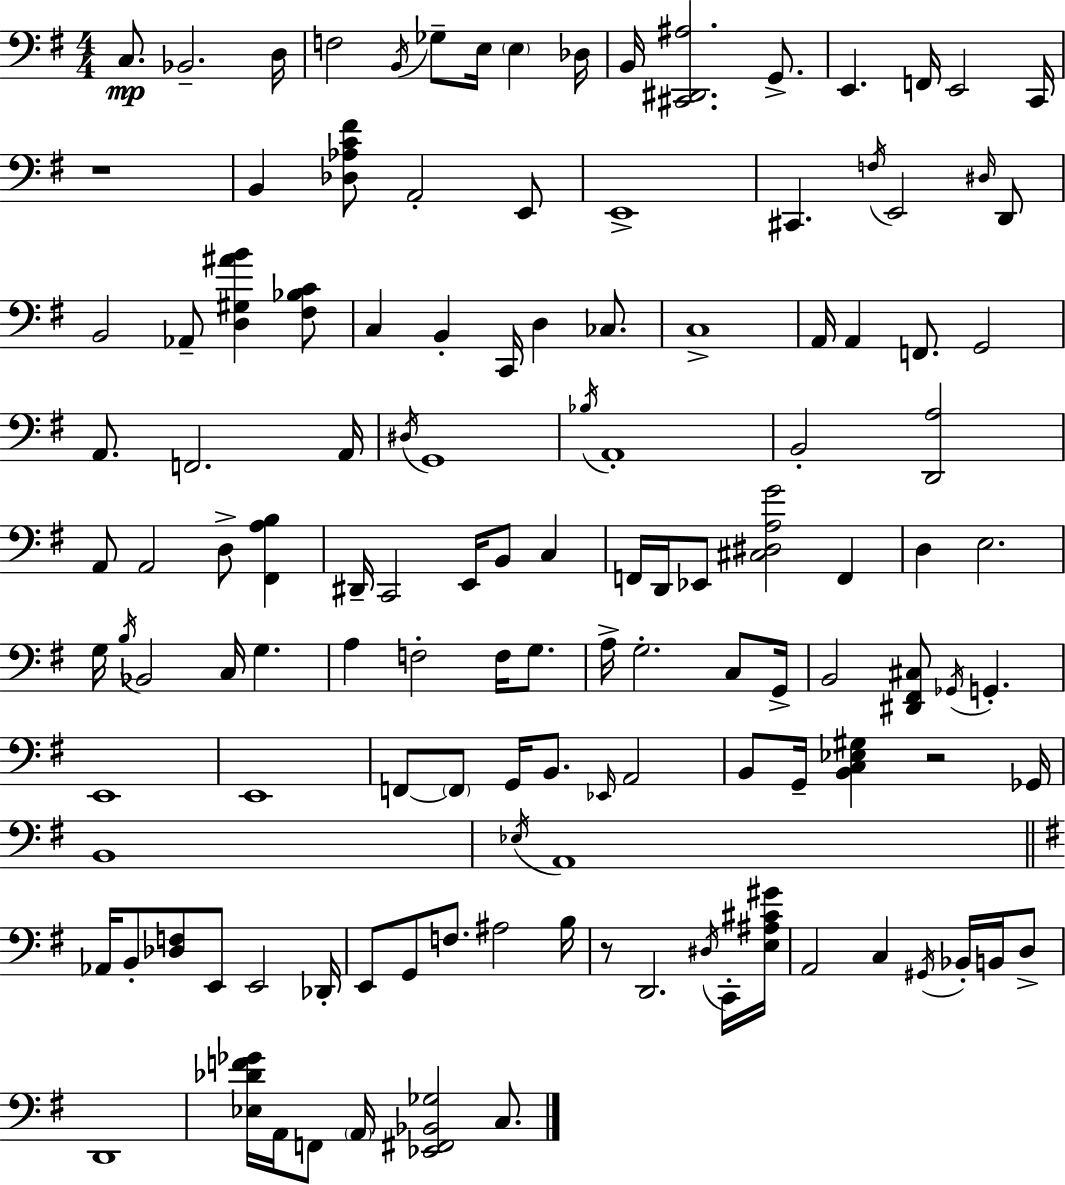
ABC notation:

X:1
T:
M:4/4
L:1/8
K:G clef=bass
!mp!C,3/2 !tenuto!_B,,6 D,/2 | =F,4 {/B,,/2} !tenuto!_G, E,/2 E,2 _D,/2 | B,,/2 [^C,,^D,,^A,]6 !accent!G,,3/2 | E,,3 =F,,/2 E,,4 C,,/2 |
z8 | B,,2 [_D,_A,CF] .=A,,4 E,, | !accent!E,,8 | ^C,,3 {/=F,/2} E,,4 {^D,/2} =D,, |
B,,4 !tenuto!_A,, [D,^G,^AB]2 [F,_B,C] | C,2 .B,,2 C,,/2 D,2 _C,3/2 | !accent!C,8 | A,,/2 A,,2 =F,,3/2 G,,4 |
A,,3/2 =F,,6 A,,/2 | {/^D,/2} G,,8 | {/_B,/2} .A,,8 | .B,,4 [D,,A,]4 |
A,, A,,4 !accent!D, [F,,A,B,]2 | !tenuto!^D,,/2 C,,4 E,,/2 B,, C,2 | =F,,/2 D,,/2 _E,, [^C,^D,A,G]4 =F,,2 | D,2 E,6 |
G,/2 {/B,/2} _B,,4 C,/2 G,3 | A,2 .=F,4 =F,/2 G,3/2 | !accent!A,/2 .G,6 C, !accent!G,,/2 | B,,4 [^D,,F,,^C,] {/_G,,/2} .=G,,3 |
E,,8 | E,,8 | =F,,- =F,, G,,/2 B,,3/2 {_E,,/2} A,,4 | B,, !tenuto!G,,/2 [B,,C,_E,^G,]2 z4 _G,,/2 |
B,,8 | {/_E,/2} A,,8 ||
K:G clef=bass
_A,,/2 .B,, [_D,=F,] E,, E,,4 ._D,,/2 | E,, G,, =F,3/2 ^A,4 B,/2 | z D,,6 {/^D,/2} .C,,/2 [E,^A,^C^G]/2 | A,,4 C,2 {/^G,,/2} ._B,,/2 =B,,/2 !accent!D, |
D,,8 | [_E,_D=F_G]/2 A,,/2 =F,, A,,/2 [_E,,^F,,_B,,_G,]4 C,3/2 |]